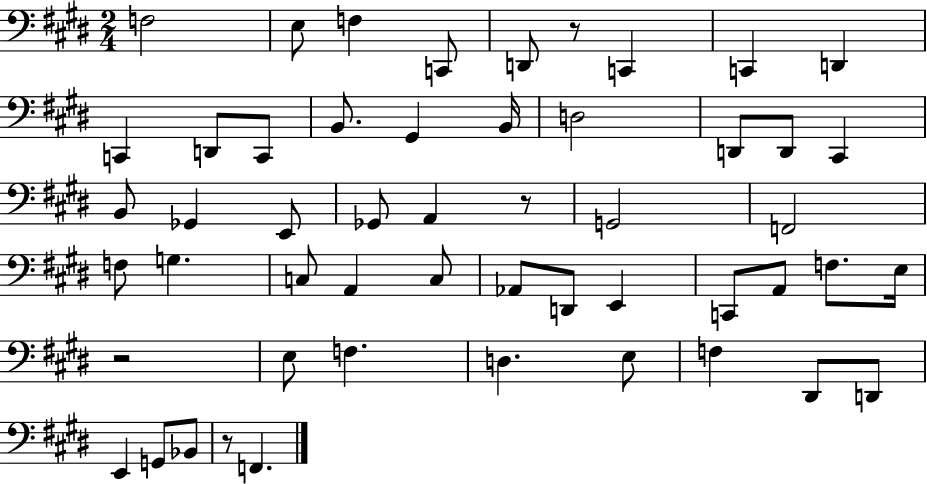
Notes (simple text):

F3/h E3/e F3/q C2/e D2/e R/e C2/q C2/q D2/q C2/q D2/e C2/e B2/e. G#2/q B2/s D3/h D2/e D2/e C#2/q B2/e Gb2/q E2/e Gb2/e A2/q R/e G2/h F2/h F3/e G3/q. C3/e A2/q C3/e Ab2/e D2/e E2/q C2/e A2/e F3/e. E3/s R/h E3/e F3/q. D3/q. E3/e F3/q D#2/e D2/e E2/q G2/e Bb2/e R/e F2/q.